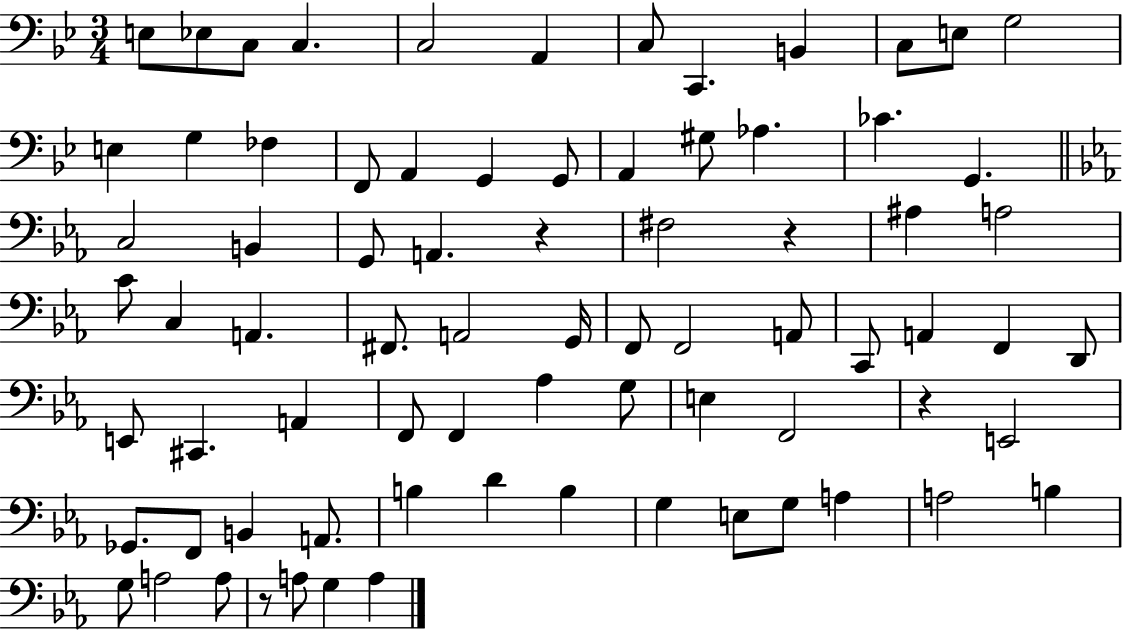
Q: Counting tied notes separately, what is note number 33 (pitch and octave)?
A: C3